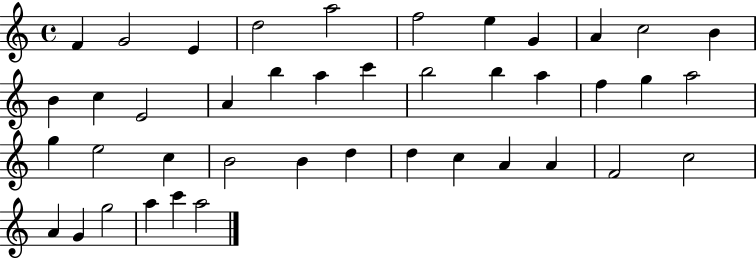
X:1
T:
M:C
L:1/8
K:C
F2 G4 E2 | d4 a4 | f4 e2 G2 | A2 c4 B2 |
B2 c2 E4 | A2 b2 a2 c'2 | b4 b2 a2 | f2 g2 a4 |
g2 e4 c2 | B4 B2 d2 | d2 c2 A2 A2 | F4 c4 |
A2 G2 g4 | a2 c'2 a4 |]